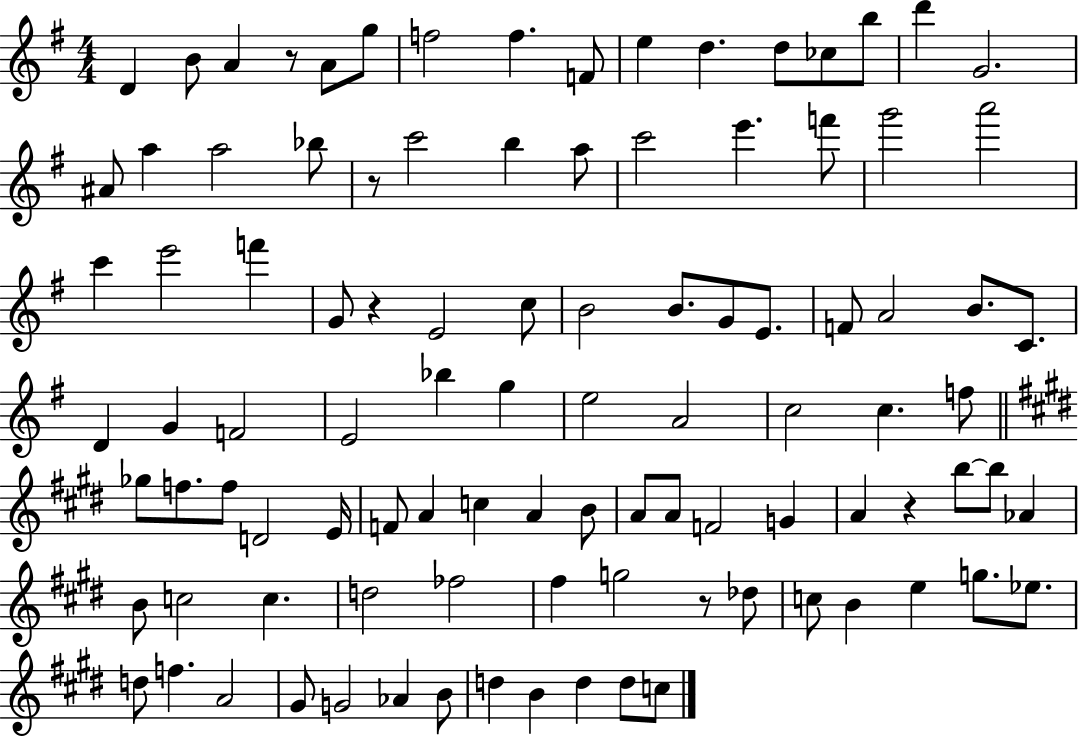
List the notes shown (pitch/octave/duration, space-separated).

D4/q B4/e A4/q R/e A4/e G5/e F5/h F5/q. F4/e E5/q D5/q. D5/e Cb5/e B5/e D6/q G4/h. A#4/e A5/q A5/h Bb5/e R/e C6/h B5/q A5/e C6/h E6/q. F6/e G6/h A6/h C6/q E6/h F6/q G4/e R/q E4/h C5/e B4/h B4/e. G4/e E4/e. F4/e A4/h B4/e. C4/e. D4/q G4/q F4/h E4/h Bb5/q G5/q E5/h A4/h C5/h C5/q. F5/e Gb5/e F5/e. F5/e D4/h E4/s F4/e A4/q C5/q A4/q B4/e A4/e A4/e F4/h G4/q A4/q R/q B5/e B5/e Ab4/q B4/e C5/h C5/q. D5/h Fb5/h F#5/q G5/h R/e Db5/e C5/e B4/q E5/q G5/e. Eb5/e. D5/e F5/q. A4/h G#4/e G4/h Ab4/q B4/e D5/q B4/q D5/q D5/e C5/e